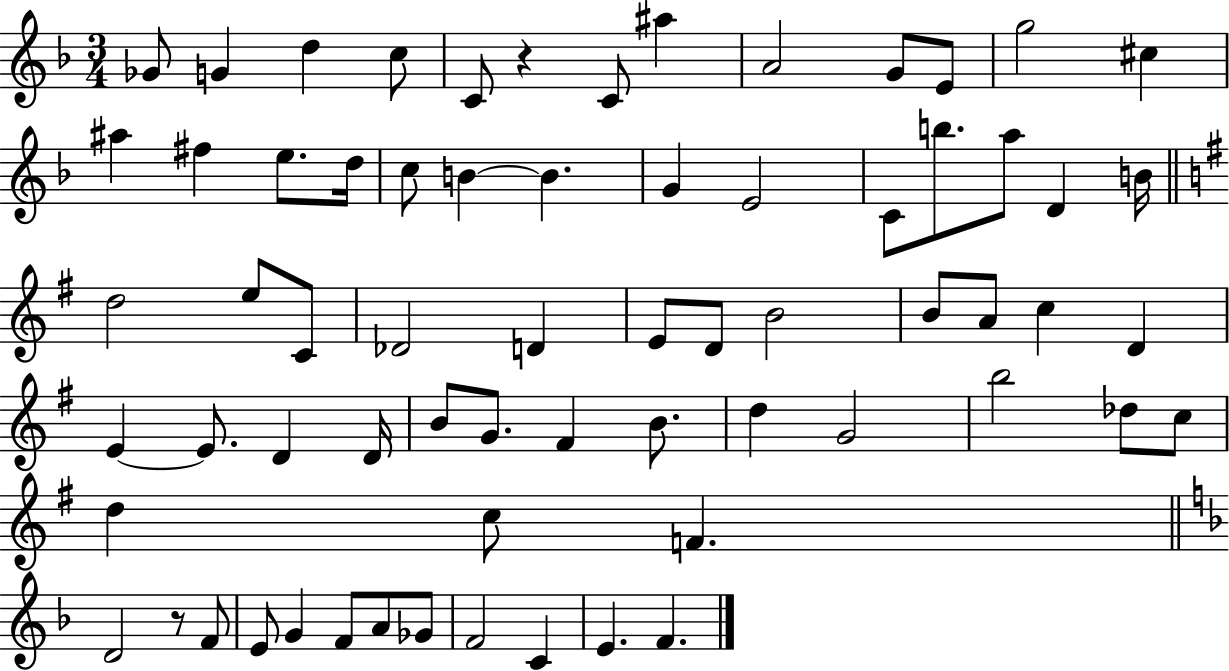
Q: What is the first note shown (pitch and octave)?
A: Gb4